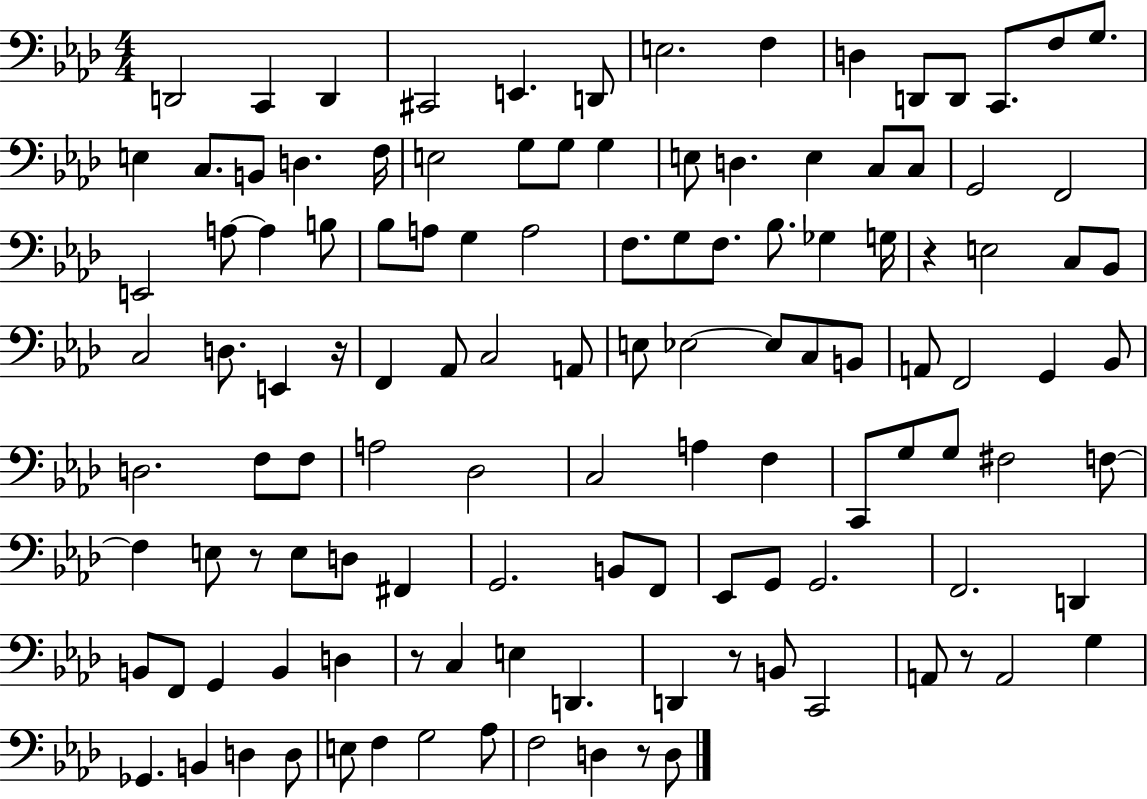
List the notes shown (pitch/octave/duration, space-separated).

D2/h C2/q D2/q C#2/h E2/q. D2/e E3/h. F3/q D3/q D2/e D2/e C2/e. F3/e G3/e. E3/q C3/e. B2/e D3/q. F3/s E3/h G3/e G3/e G3/q E3/e D3/q. E3/q C3/e C3/e G2/h F2/h E2/h A3/e A3/q B3/e Bb3/e A3/e G3/q A3/h F3/e. G3/e F3/e. Bb3/e. Gb3/q G3/s R/q E3/h C3/e Bb2/e C3/h D3/e. E2/q R/s F2/q Ab2/e C3/h A2/e E3/e Eb3/h Eb3/e C3/e B2/e A2/e F2/h G2/q Bb2/e D3/h. F3/e F3/e A3/h Db3/h C3/h A3/q F3/q C2/e G3/e G3/e F#3/h F3/e F3/q E3/e R/e E3/e D3/e F#2/q G2/h. B2/e F2/e Eb2/e G2/e G2/h. F2/h. D2/q B2/e F2/e G2/q B2/q D3/q R/e C3/q E3/q D2/q. D2/q R/e B2/e C2/h A2/e R/e A2/h G3/q Gb2/q. B2/q D3/q D3/e E3/e F3/q G3/h Ab3/e F3/h D3/q R/e D3/e